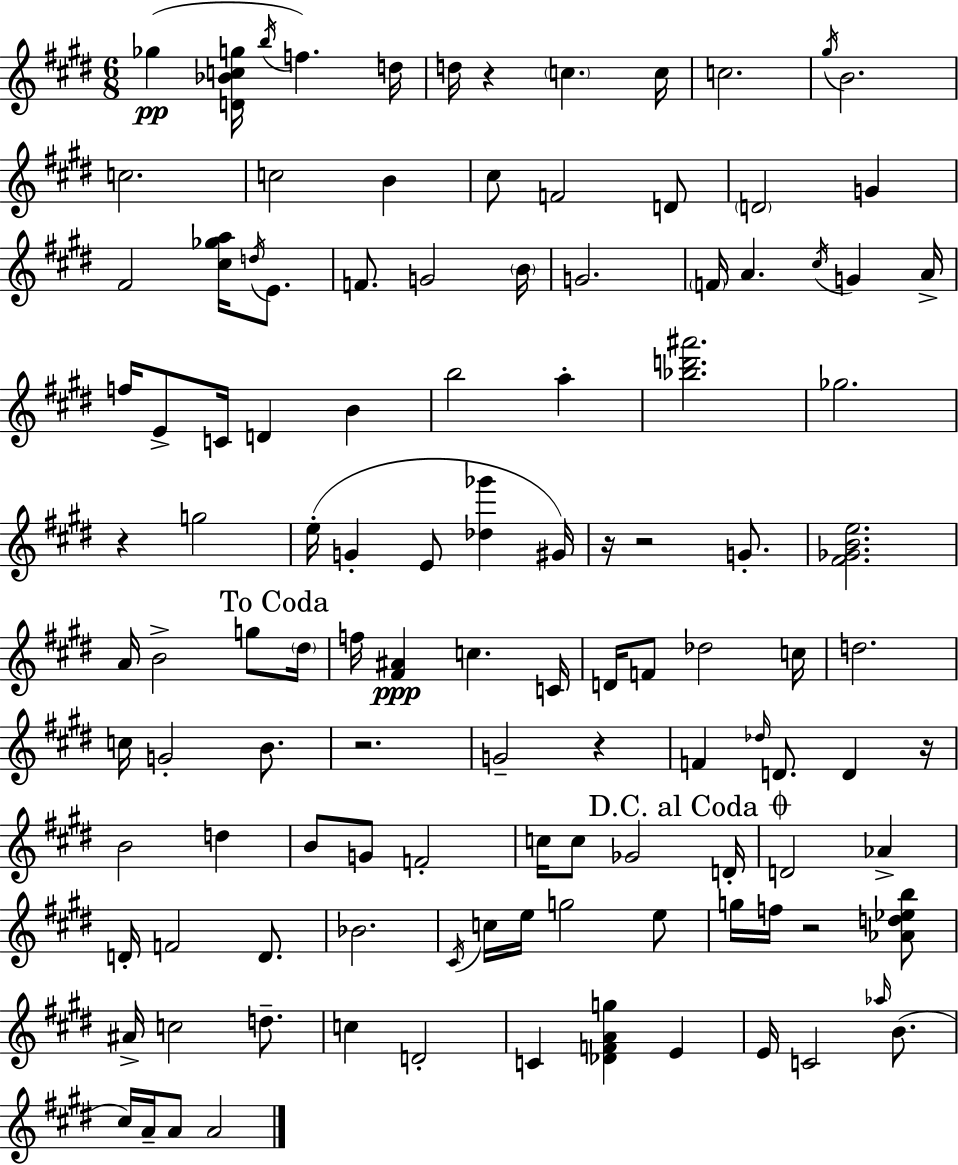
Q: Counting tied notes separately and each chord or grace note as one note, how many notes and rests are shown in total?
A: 117